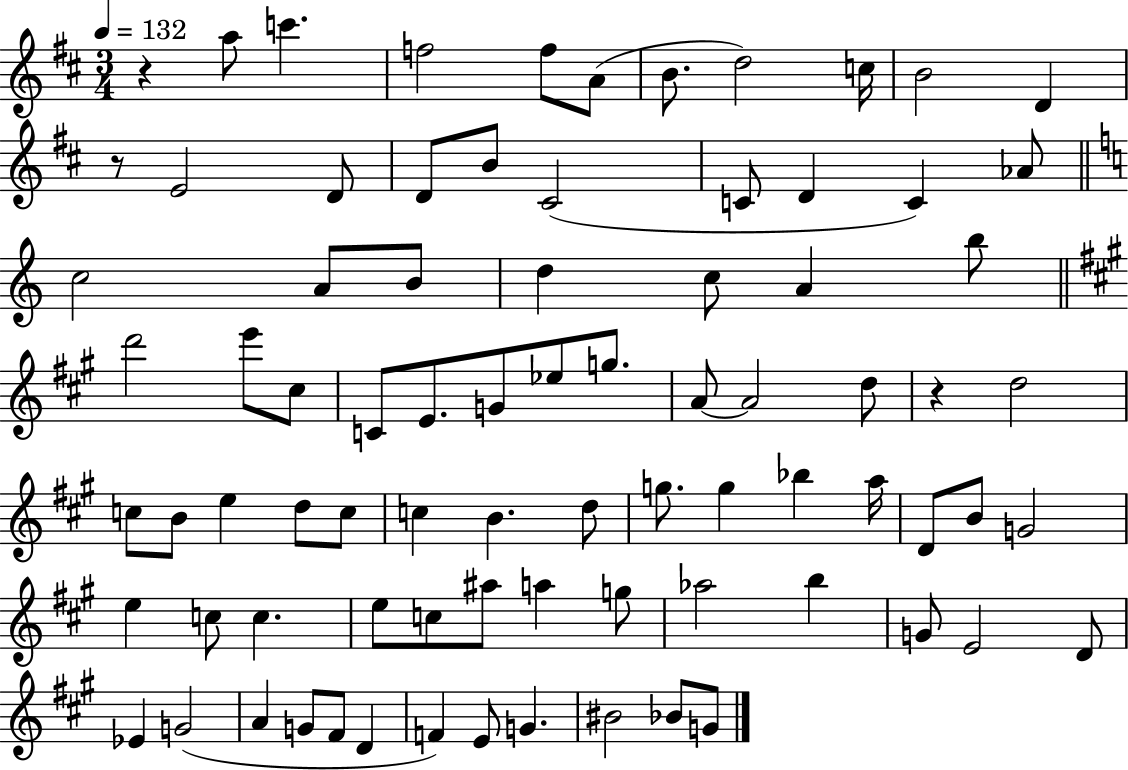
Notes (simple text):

R/q A5/e C6/q. F5/h F5/e A4/e B4/e. D5/h C5/s B4/h D4/q R/e E4/h D4/e D4/e B4/e C#4/h C4/e D4/q C4/q Ab4/e C5/h A4/e B4/e D5/q C5/e A4/q B5/e D6/h E6/e C#5/e C4/e E4/e. G4/e Eb5/e G5/e. A4/e A4/h D5/e R/q D5/h C5/e B4/e E5/q D5/e C5/e C5/q B4/q. D5/e G5/e. G5/q Bb5/q A5/s D4/e B4/e G4/h E5/q C5/e C5/q. E5/e C5/e A#5/e A5/q G5/e Ab5/h B5/q G4/e E4/h D4/e Eb4/q G4/h A4/q G4/e F#4/e D4/q F4/q E4/e G4/q. B#4/h Bb4/e G4/e